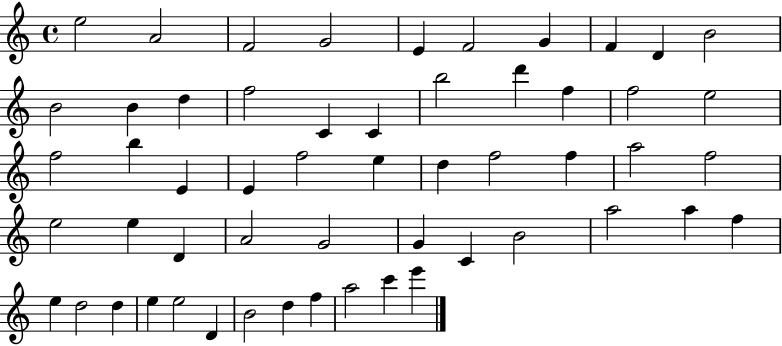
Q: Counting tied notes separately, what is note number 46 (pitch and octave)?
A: D5